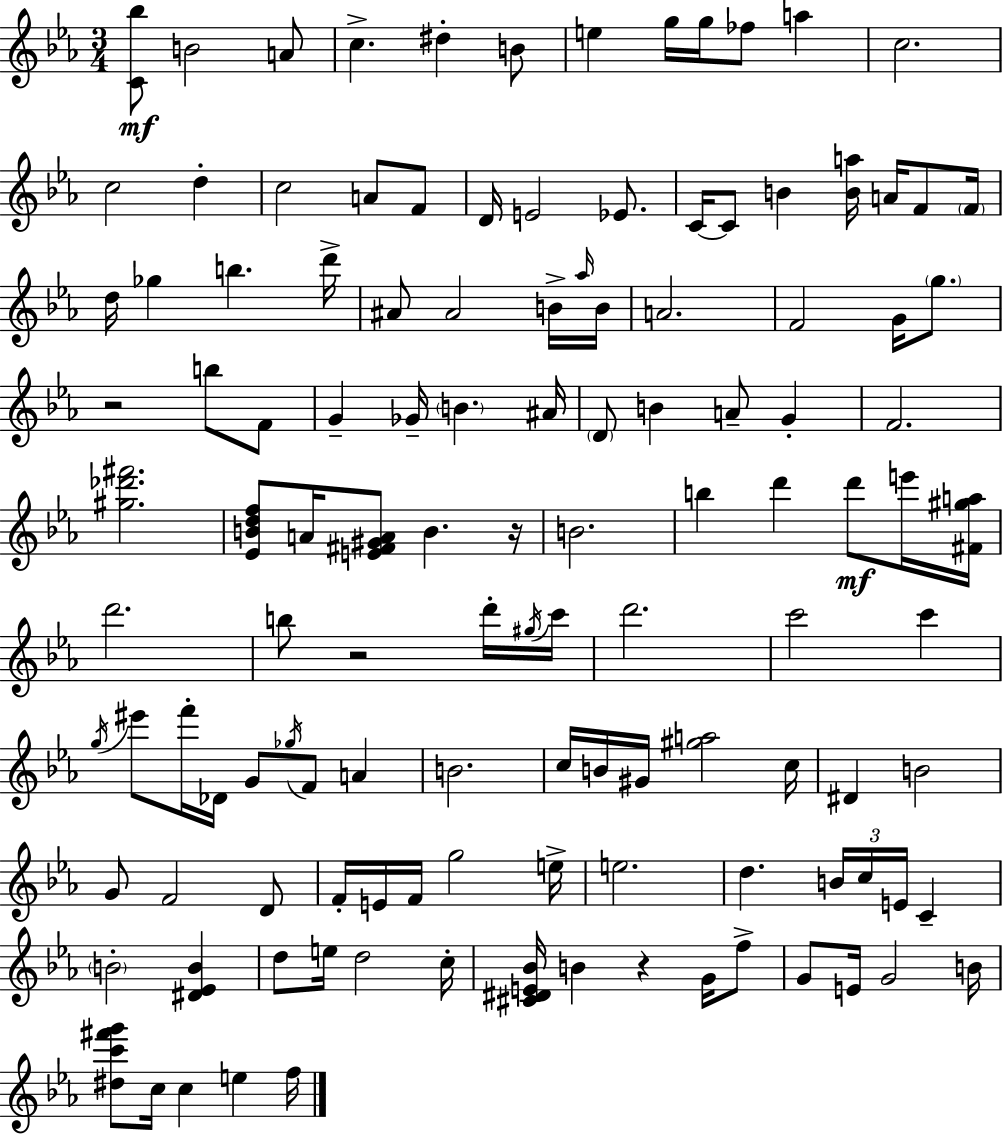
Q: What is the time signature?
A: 3/4